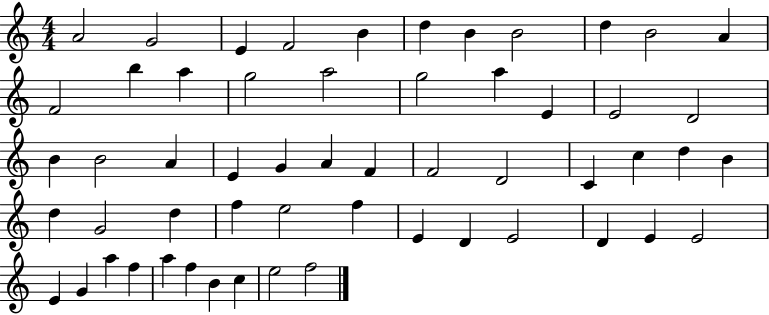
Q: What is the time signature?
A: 4/4